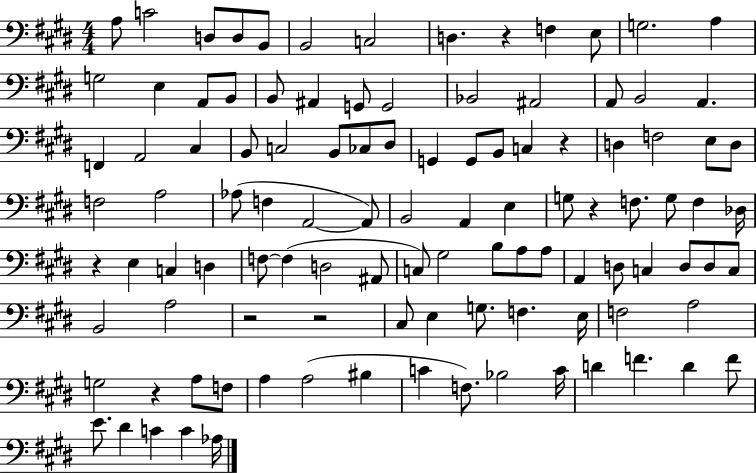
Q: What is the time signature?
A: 4/4